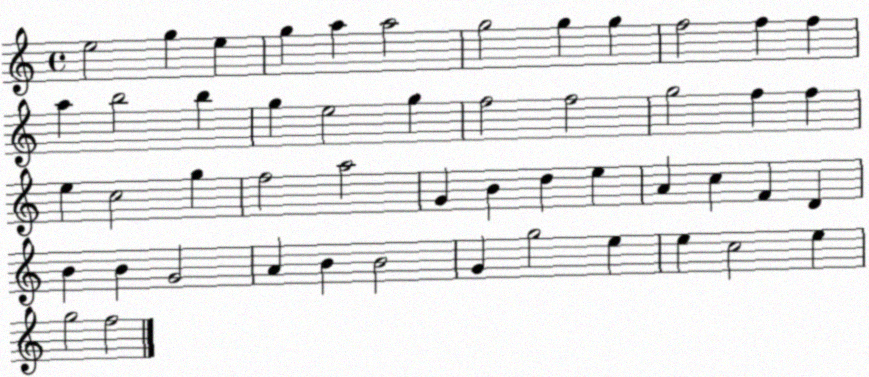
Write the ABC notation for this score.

X:1
T:
M:C
L:1/8
K:C
e4 g2 e2 | g2 a2 a4 | g4 g2 g2 | f4 f2 f2 |
a2 b4 b2 | g2 e4 g2 | f4 f4 | g4 f2 f2 |
e2 c4 g2 | f4 a4 | G2 B2 d2 e2 | A2 c2 F2 D2 |
B2 B2 G4 | A2 B2 B4 | G2 g4 e2 | e2 c4 e2 |
g4 f4 |]